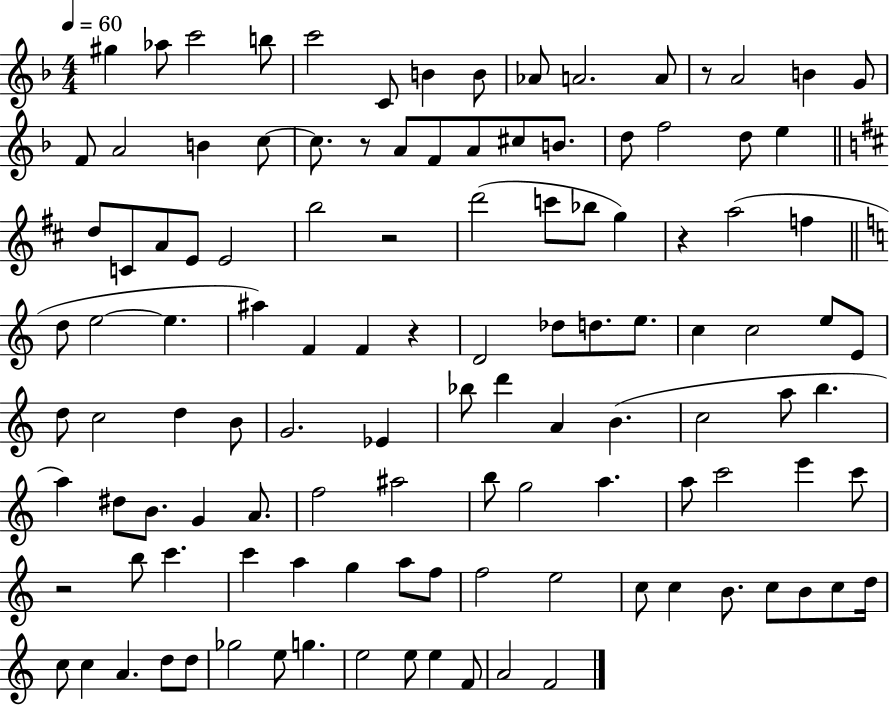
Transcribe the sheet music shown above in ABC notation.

X:1
T:
M:4/4
L:1/8
Q:1/4=60
K:F
^g2 _a c'4 =b | c'4 C =B2 =B | _A =A6 =A | z A4 =B2 G |
F A4 =B2 c- | c3/2 z A F A ^c =B3/2 | d f4 d e2 ||
K:D
d =C A E E4 | b4 z4 | (d'4 =c' _b g2) | z2 (a4 =f2 ||
K:C
d e4- e3 | ^a2) F2 F2 z2 | D4 _d =d3/2 e3/2 | c2 c4 e E |
d c4 d2 B | G6 _E2 | _b d'2 A2 (=B3 | c4 a b3 |
a2) ^d B3/2 G2 A3/2 | f4 ^a4 | b g4 a3 | a c'4 e'2 c' |
z4 b c'3 | c'2 a2 g2 a f | f4 e4 | c c2 B3/2 c B c d/2 |
c c2 A3 d d | _g4 e =g3 | e4 e e2 F | A4 F4 |]